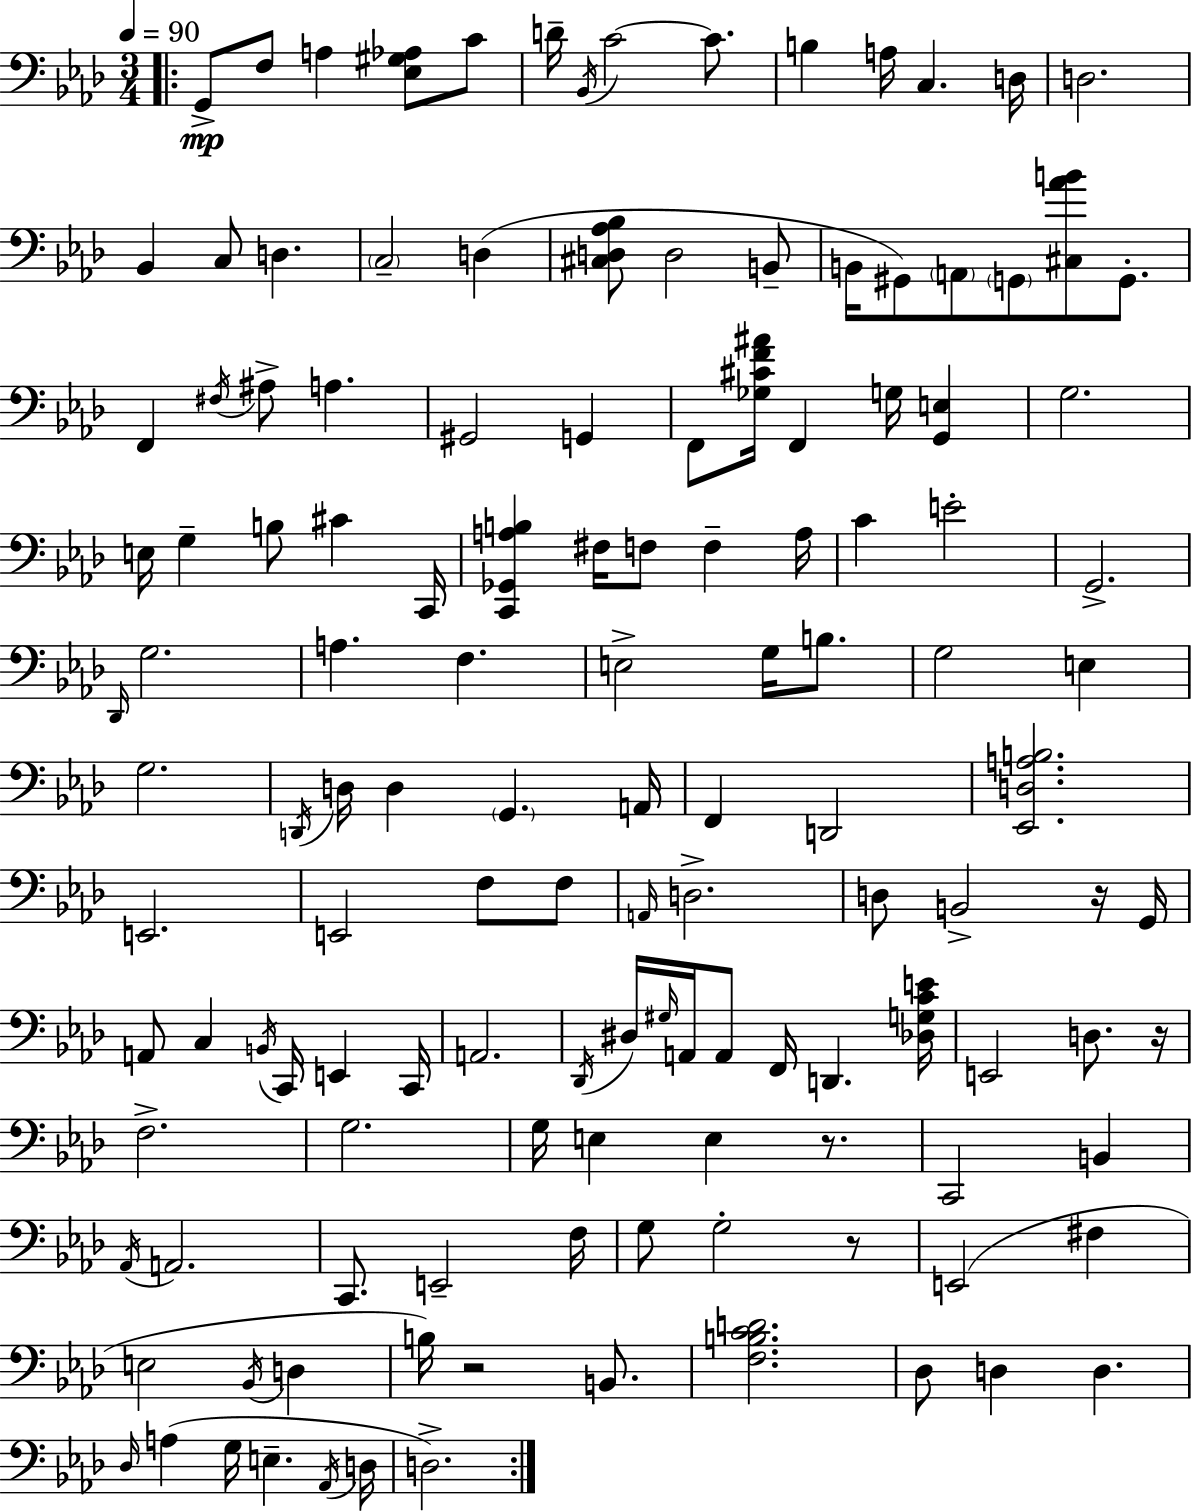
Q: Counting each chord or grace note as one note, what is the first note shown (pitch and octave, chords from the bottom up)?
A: G2